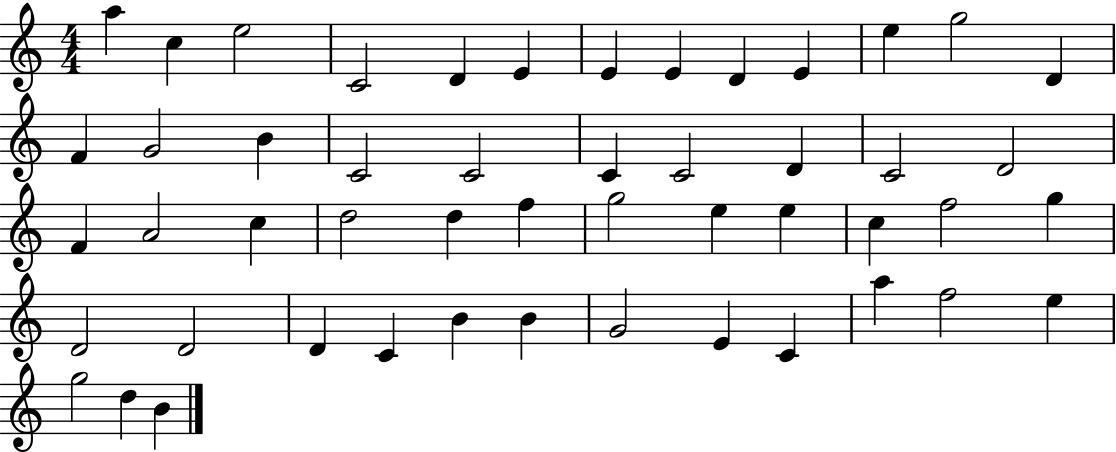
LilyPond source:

{
  \clef treble
  \numericTimeSignature
  \time 4/4
  \key c \major
  a''4 c''4 e''2 | c'2 d'4 e'4 | e'4 e'4 d'4 e'4 | e''4 g''2 d'4 | \break f'4 g'2 b'4 | c'2 c'2 | c'4 c'2 d'4 | c'2 d'2 | \break f'4 a'2 c''4 | d''2 d''4 f''4 | g''2 e''4 e''4 | c''4 f''2 g''4 | \break d'2 d'2 | d'4 c'4 b'4 b'4 | g'2 e'4 c'4 | a''4 f''2 e''4 | \break g''2 d''4 b'4 | \bar "|."
}